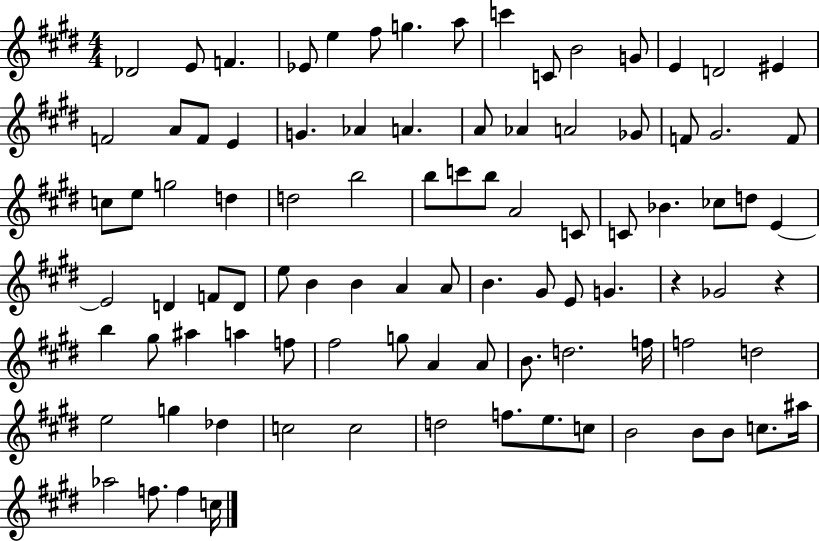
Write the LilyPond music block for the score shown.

{
  \clef treble
  \numericTimeSignature
  \time 4/4
  \key e \major
  des'2 e'8 f'4. | ees'8 e''4 fis''8 g''4. a''8 | c'''4 c'8 b'2 g'8 | e'4 d'2 eis'4 | \break f'2 a'8 f'8 e'4 | g'4. aes'4 a'4. | a'8 aes'4 a'2 ges'8 | f'8 gis'2. f'8 | \break c''8 e''8 g''2 d''4 | d''2 b''2 | b''8 c'''8 b''8 a'2 c'8 | c'8 bes'4. ces''8 d''8 e'4~ | \break e'2 d'4 f'8 d'8 | e''8 b'4 b'4 a'4 a'8 | b'4. gis'8 e'8 g'4. | r4 ges'2 r4 | \break b''4 gis''8 ais''4 a''4 f''8 | fis''2 g''8 a'4 a'8 | b'8. d''2. f''16 | f''2 d''2 | \break e''2 g''4 des''4 | c''2 c''2 | d''2 f''8. e''8. c''8 | b'2 b'8 b'8 c''8. ais''16 | \break aes''2 f''8. f''4 c''16 | \bar "|."
}